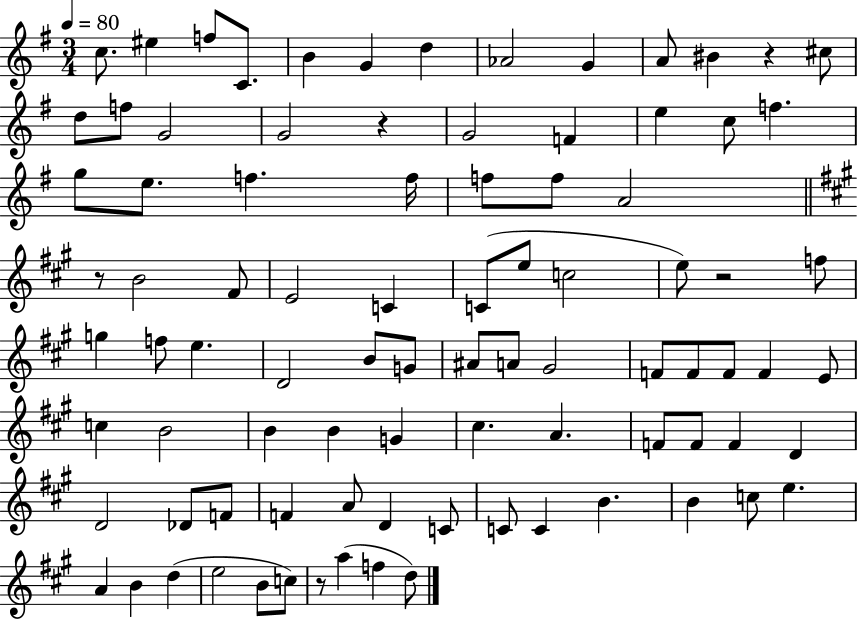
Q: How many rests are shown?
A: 5